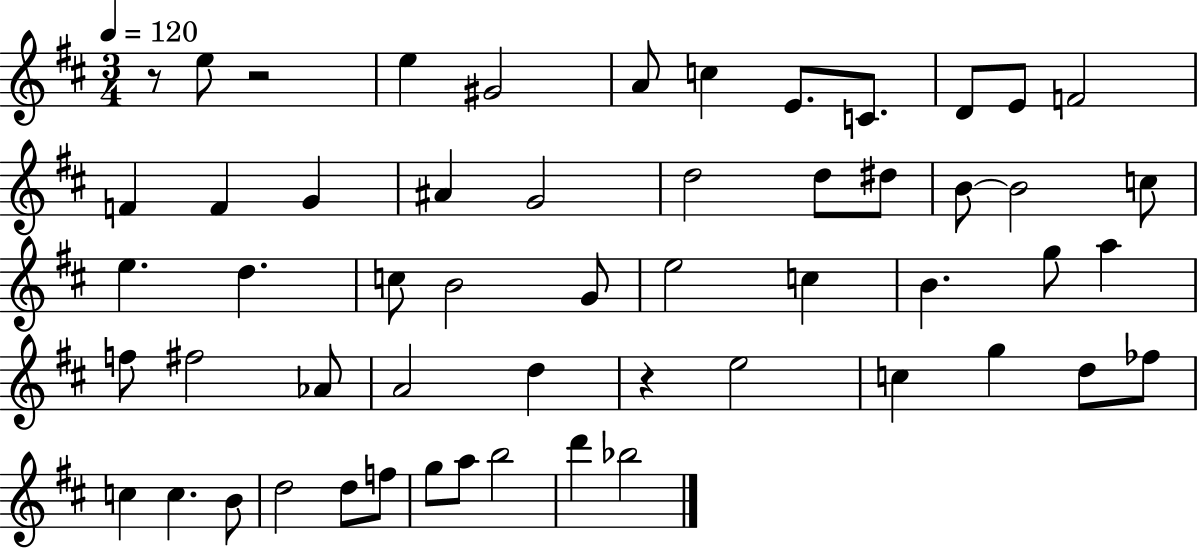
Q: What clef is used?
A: treble